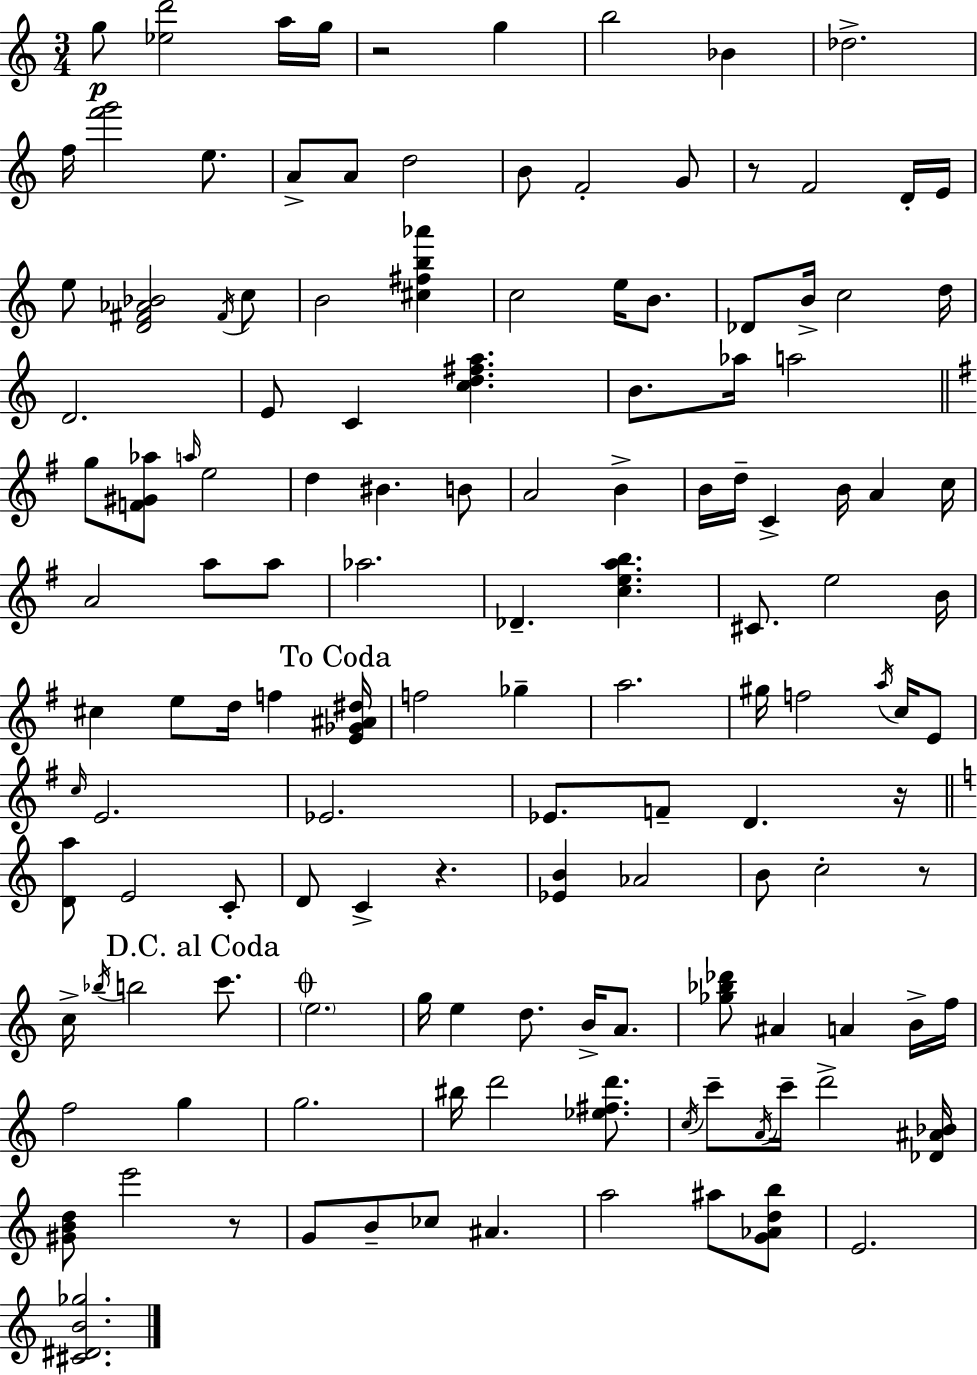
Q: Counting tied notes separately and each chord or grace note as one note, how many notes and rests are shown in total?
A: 136